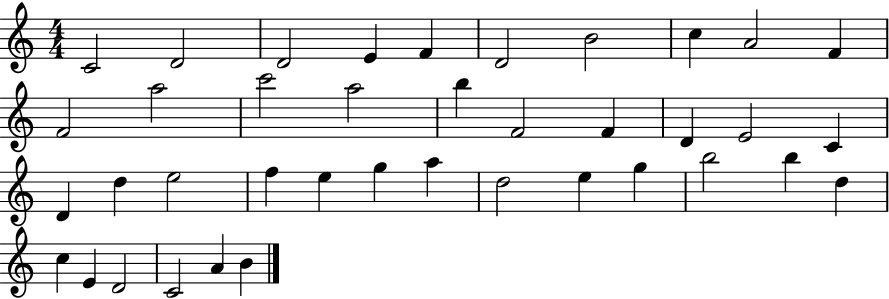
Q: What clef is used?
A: treble